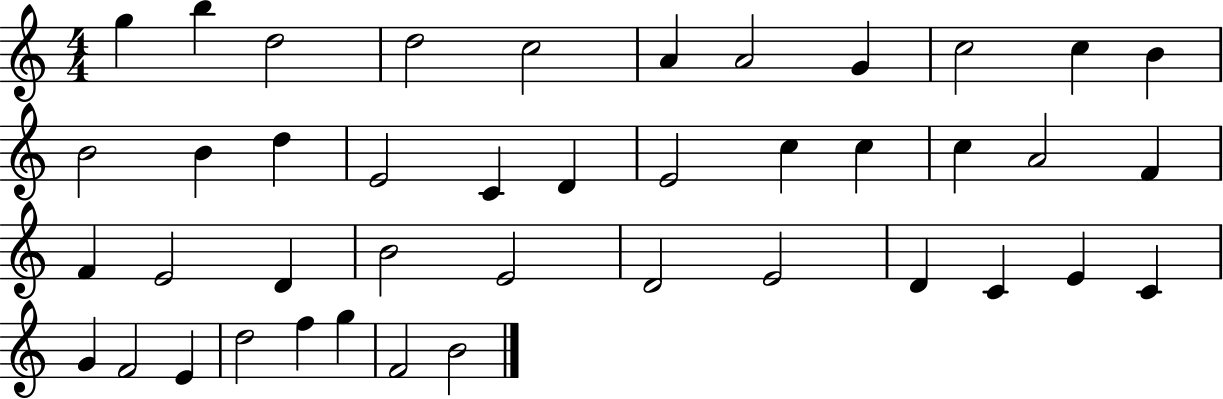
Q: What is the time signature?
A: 4/4